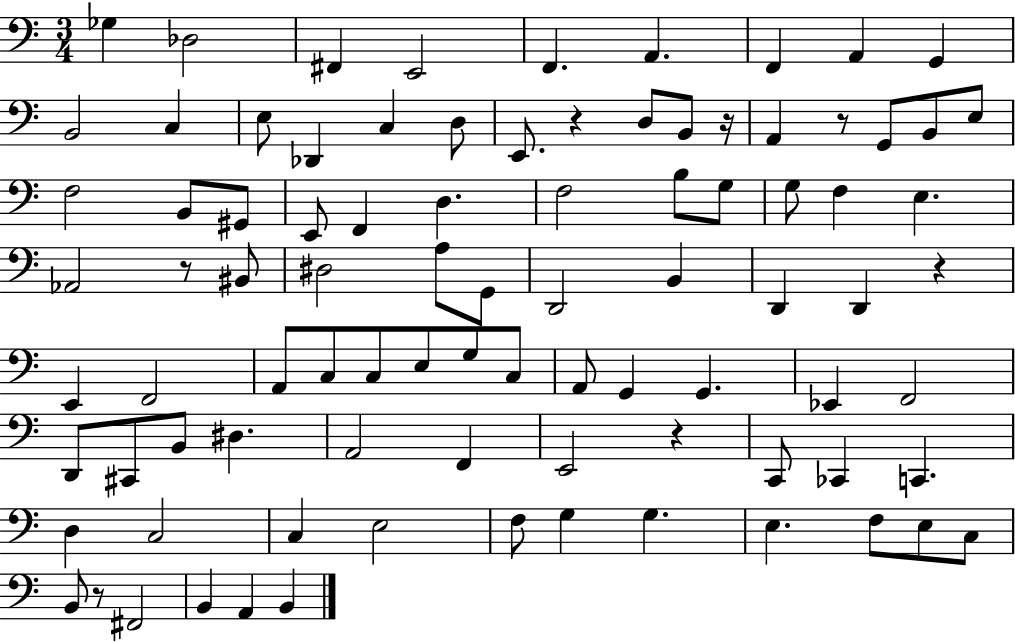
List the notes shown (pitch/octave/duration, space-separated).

Gb3/q Db3/h F#2/q E2/h F2/q. A2/q. F2/q A2/q G2/q B2/h C3/q E3/e Db2/q C3/q D3/e E2/e. R/q D3/e B2/e R/s A2/q R/e G2/e B2/e E3/e F3/h B2/e G#2/e E2/e F2/q D3/q. F3/h B3/e G3/e G3/e F3/q E3/q. Ab2/h R/e B#2/e D#3/h A3/e G2/e D2/h B2/q D2/q D2/q R/q E2/q F2/h A2/e C3/e C3/e E3/e G3/e C3/e A2/e G2/q G2/q. Eb2/q F2/h D2/e C#2/e B2/e D#3/q. A2/h F2/q E2/h R/q C2/e Cb2/q C2/q. D3/q C3/h C3/q E3/h F3/e G3/q G3/q. E3/q. F3/e E3/e C3/e B2/e R/e F#2/h B2/q A2/q B2/q